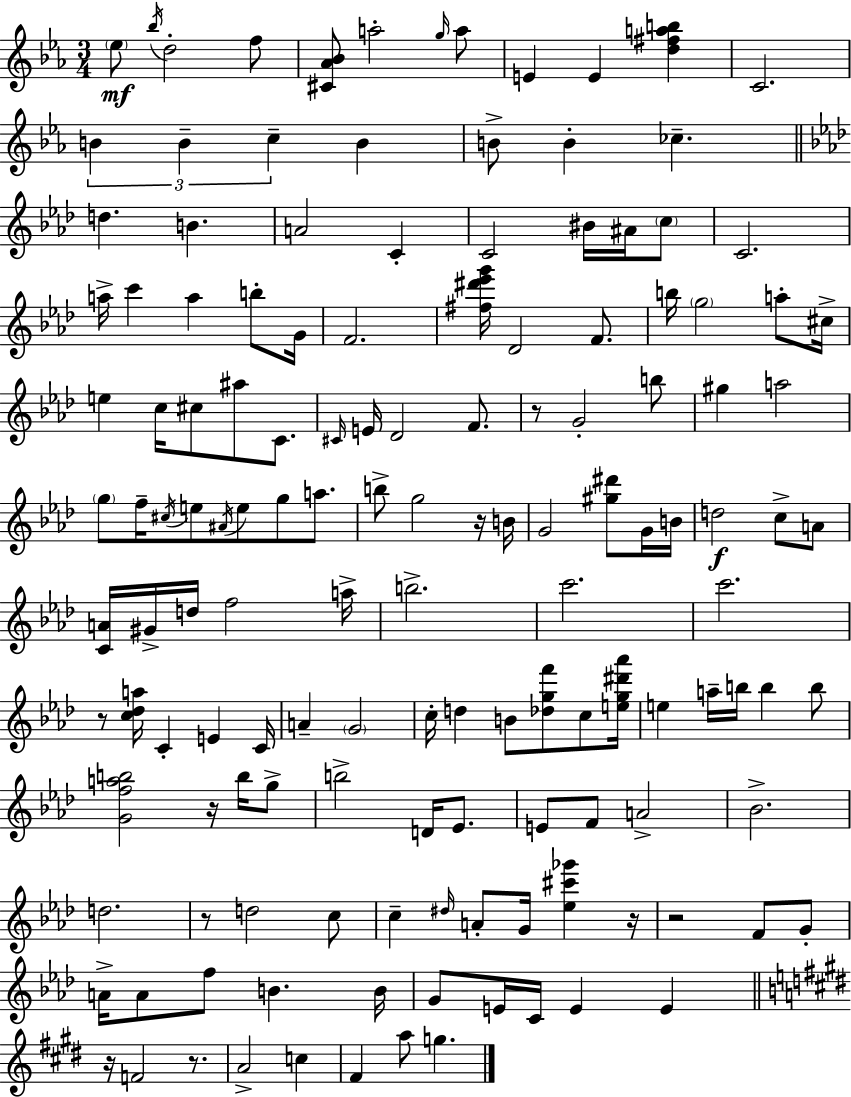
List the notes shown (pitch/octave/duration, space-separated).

Eb5/e {Bb5/s} D5/h F5/e [C#4,Ab4,Bb4]/e A5/h {G5/s} A5/e E4/q E4/q [D5,F#5,A5,B5]/q C4/h. 3(B4/q B4/q C5/q) B4/q B4/e B4/q Cb5/q. D5/q. B4/q. A4/h C4/q C4/h B#4/s A#4/s C5/e C4/h. A5/s C6/q A5/q B5/e G4/s F4/h. [F#5,D#6,Eb6,G6]/s Db4/h F4/e. B5/s G5/h A5/e C#5/s E5/q C5/s C#5/e A#5/e C4/e. {C#4/s} E4/s Db4/h F4/e. R/e G4/h B5/e G#5/q A5/h G5/e F5/s {C#5/s} E5/e {A#4/s} E5/e G5/e A5/e. B5/e G5/h R/s B4/s G4/h [G#5,D#6]/e G4/s B4/s D5/h C5/e A4/e [C4,A4]/s G#4/s D5/s F5/h A5/s B5/h. C6/h. C6/h. R/e [C5,Db5,A5]/s C4/q E4/q C4/s A4/q G4/h C5/s D5/q B4/e [Db5,G5,F6]/e C5/e [E5,G5,D#6,Ab6]/s E5/q A5/s B5/s B5/q B5/e [G4,F5,A5,B5]/h R/s B5/s G5/e B5/h D4/s Eb4/e. E4/e F4/e A4/h Bb4/h. D5/h. R/e D5/h C5/e C5/q {D#5/s} A4/e G4/s [Eb5,C#6,Gb6]/q R/s R/h F4/e G4/e A4/s A4/e F5/e B4/q. B4/s G4/e E4/s C4/s E4/q E4/q R/s F4/h R/e. A4/h C5/q F#4/q A5/e G5/q.